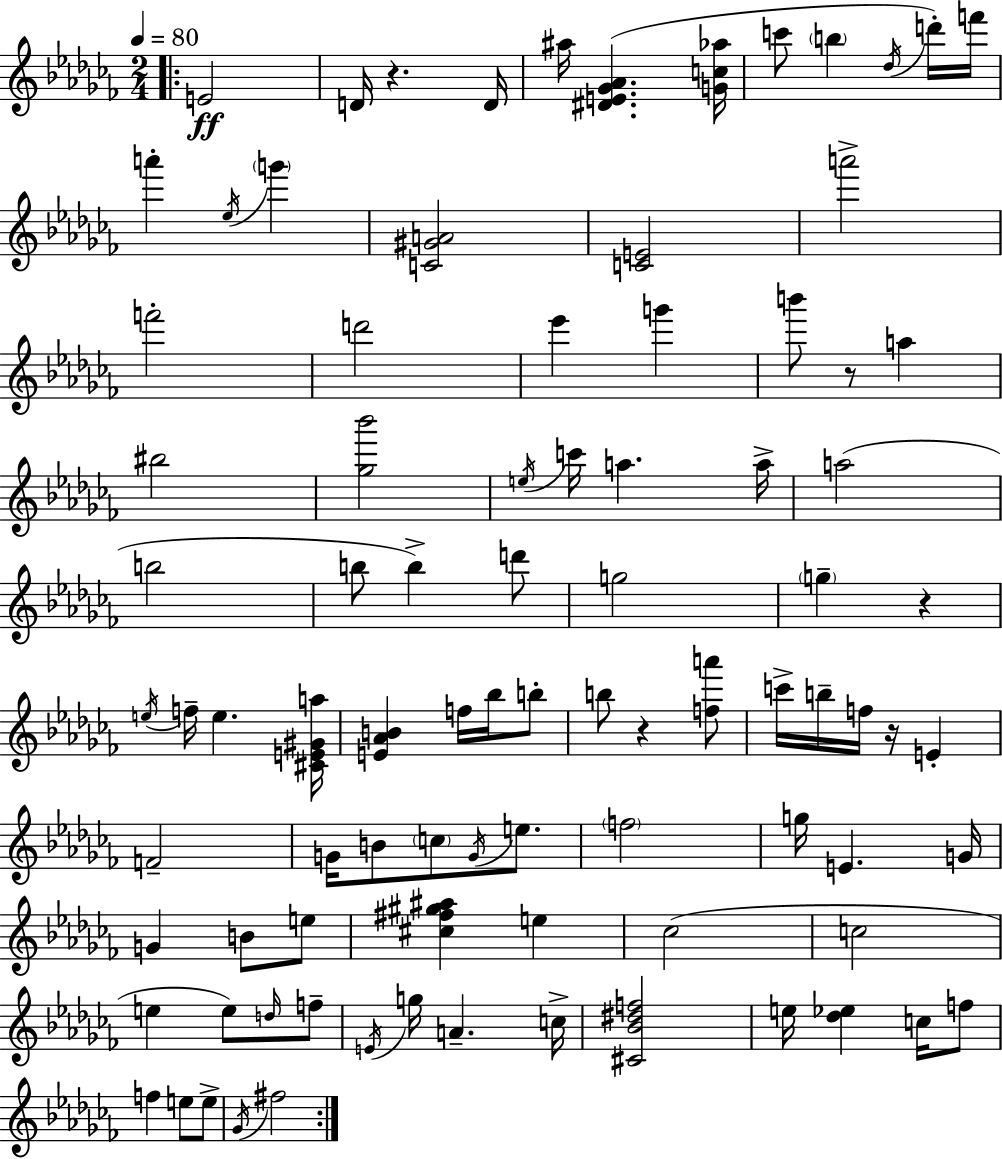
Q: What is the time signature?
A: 2/4